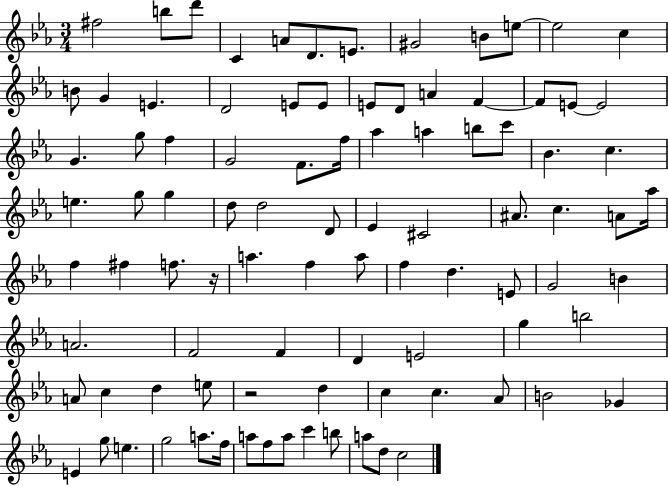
F#5/h B5/e D6/e C4/q A4/e D4/e. E4/e. G#4/h B4/e E5/e E5/h C5/q B4/e G4/q E4/q. D4/h E4/e E4/e E4/e D4/e A4/q F4/q F4/e E4/e E4/h G4/q. G5/e F5/q G4/h F4/e. F5/s Ab5/q A5/q B5/e C6/e Bb4/q. C5/q. E5/q. G5/e G5/q D5/e D5/h D4/e Eb4/q C#4/h A#4/e. C5/q. A4/e Ab5/s F5/q F#5/q F5/e. R/s A5/q. F5/q A5/e F5/q D5/q. E4/e G4/h B4/q A4/h. F4/h F4/q D4/q E4/h G5/q B5/h A4/e C5/q D5/q E5/e R/h D5/q C5/q C5/q. Ab4/e B4/h Gb4/q E4/q G5/e E5/q. G5/h A5/e. F5/s A5/e F5/e A5/e C6/q B5/e A5/e D5/e C5/h